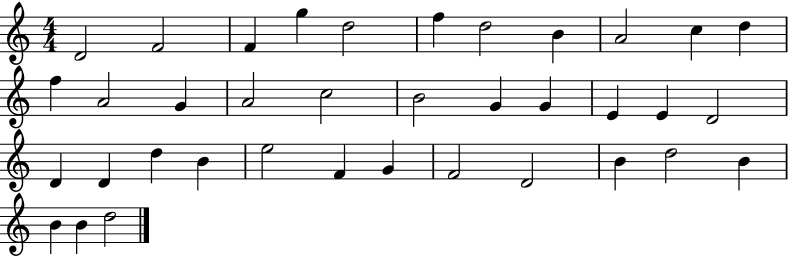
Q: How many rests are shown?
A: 0